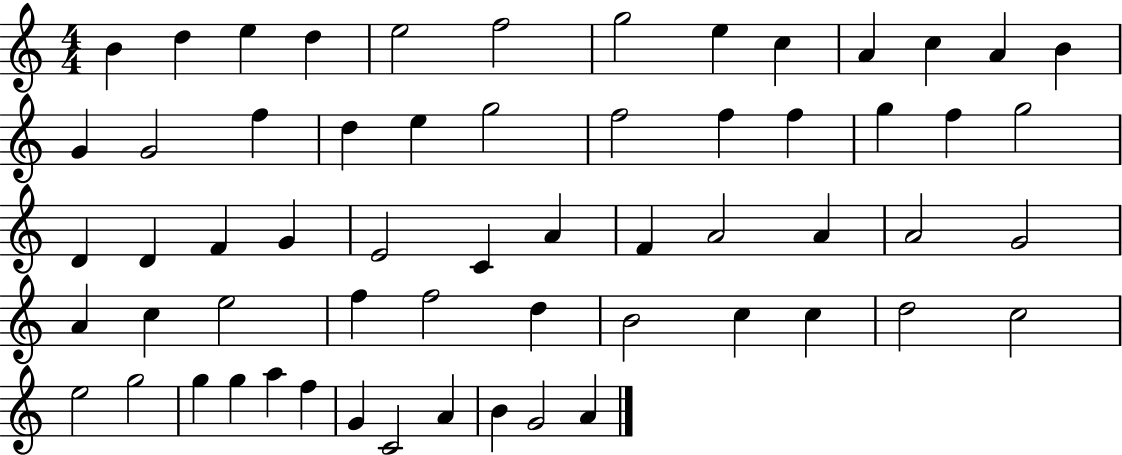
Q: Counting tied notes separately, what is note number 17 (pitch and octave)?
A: D5